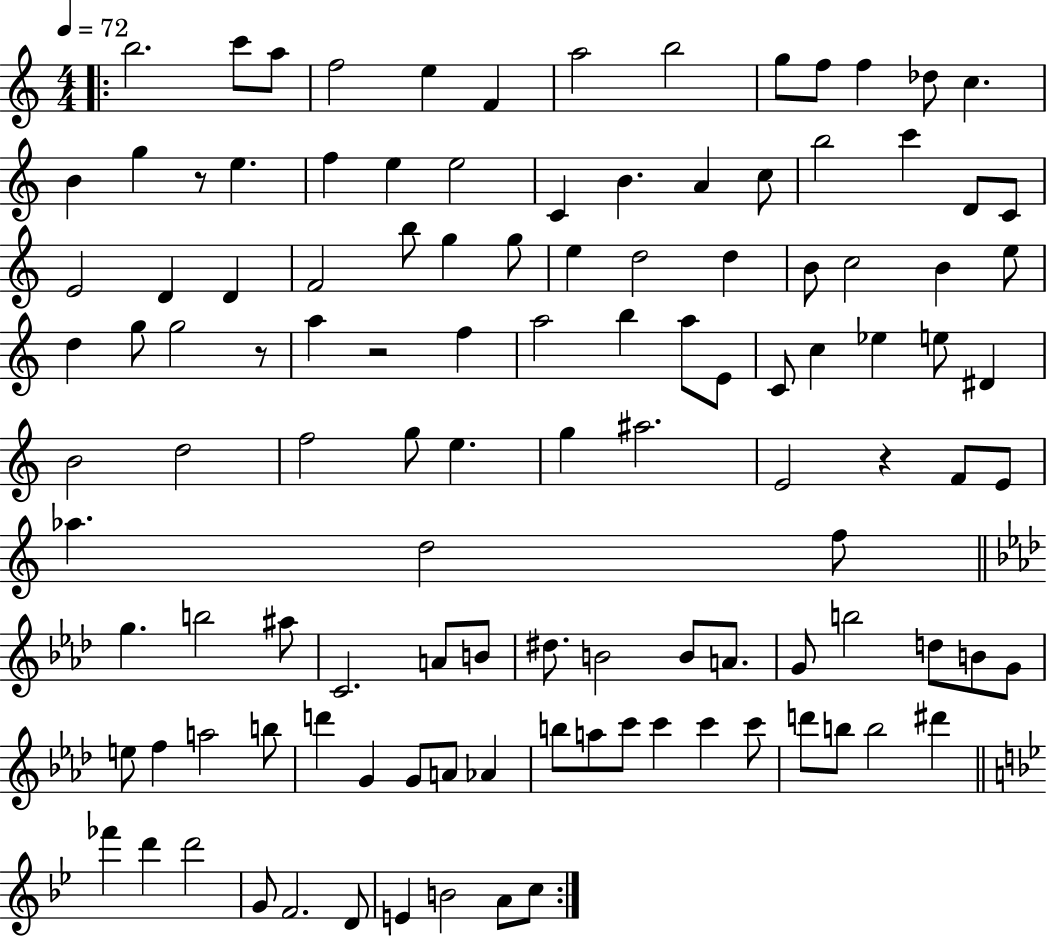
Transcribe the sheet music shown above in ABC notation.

X:1
T:
M:4/4
L:1/8
Q:1/4=72
K:C
|: b6 c' a | f4 e2 F2 | a4 b4 | g f f2 _d c3 |
B2 g2 z e3 | f2 e2 e4 | C2 B3 A2 c | b4 c'2 D C |
E4 D2 D2 | F4 b g2 g | e2 d4 d2 | B c4 B2 e |
d2 g g4 z | a2 z4 f2 | a4 b2 a E | C c2 _e2 =e ^D2 |
B4 d4 | f4 g e3 | g2 ^a6 | E4 z2 F E |
_a3 d4 f ||
K:Ab
g3 =b4 ^a | C6 =A =B | ^d3/2 =B4 =B =A3/2 | G =b4 =d =B G |
=e f2 =a4 =b | =d'2 G2 G =A _A2 | =b =a c' c'2 c'2 c' | =d' =b =b4 ^d'2 ||
K:Gm
_f'2 d'2 d'4 | G F6 D | =E2 =B4 A c :|